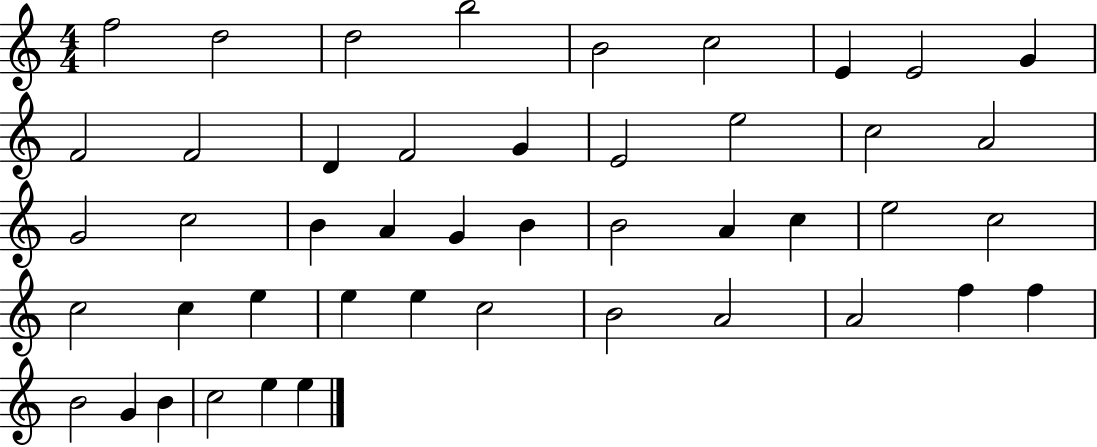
F5/h D5/h D5/h B5/h B4/h C5/h E4/q E4/h G4/q F4/h F4/h D4/q F4/h G4/q E4/h E5/h C5/h A4/h G4/h C5/h B4/q A4/q G4/q B4/q B4/h A4/q C5/q E5/h C5/h C5/h C5/q E5/q E5/q E5/q C5/h B4/h A4/h A4/h F5/q F5/q B4/h G4/q B4/q C5/h E5/q E5/q